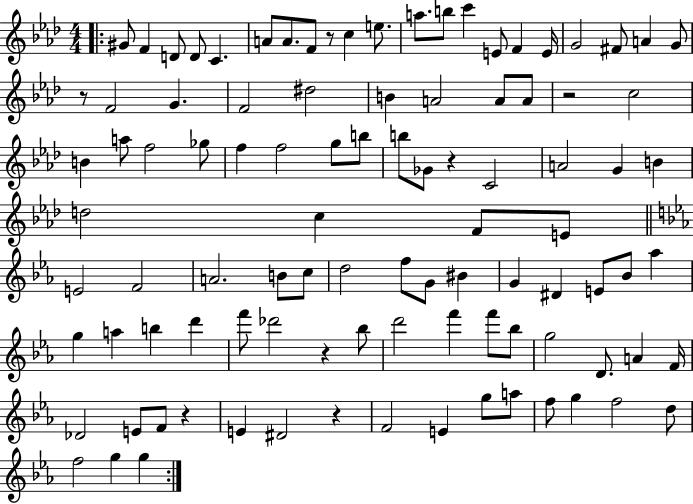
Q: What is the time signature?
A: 4/4